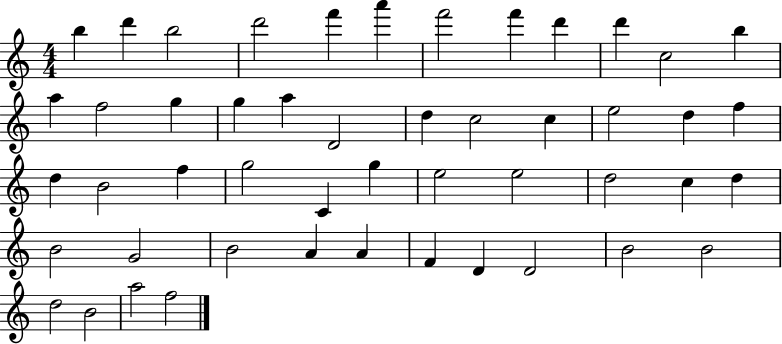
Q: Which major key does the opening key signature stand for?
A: C major